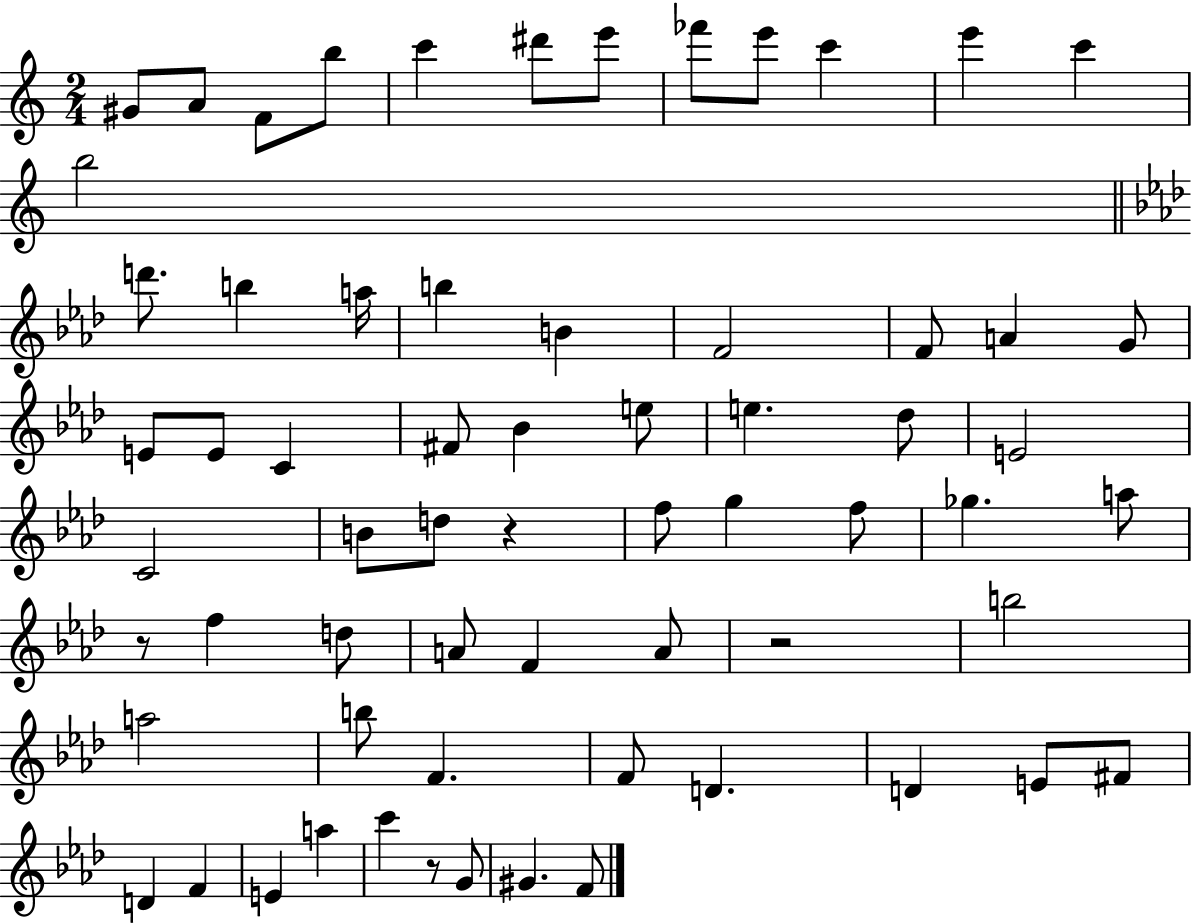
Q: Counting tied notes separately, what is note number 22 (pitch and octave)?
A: G4